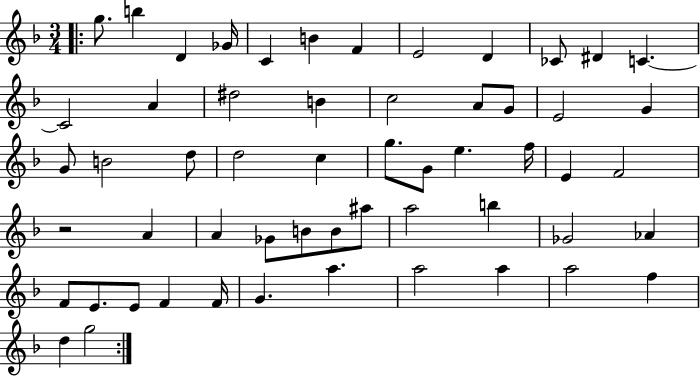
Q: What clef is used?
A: treble